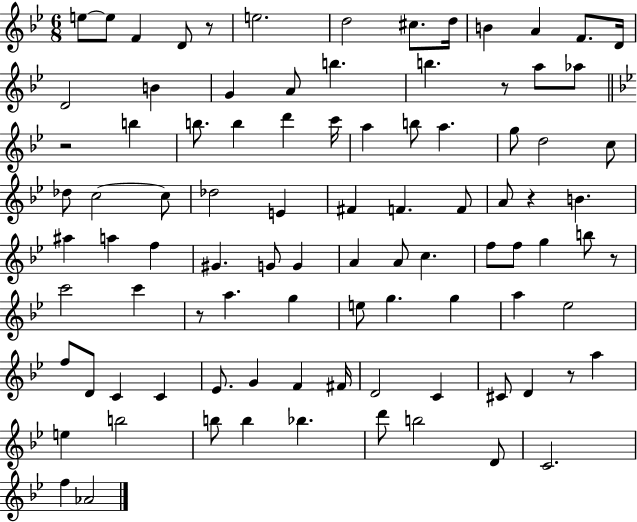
{
  \clef treble
  \numericTimeSignature
  \time 6/8
  \key bes \major
  e''8~ e''8 f'4 d'8 r8 | e''2. | d''2 cis''8. d''16 | b'4 a'4 f'8. d'16 | \break d'2 b'4 | g'4 a'8 b''4. | b''4. r8 a''8 aes''8 | \bar "||" \break \key bes \major r2 b''4 | b''8. b''4 d'''4 c'''16 | a''4 b''8 a''4. | g''8 d''2 c''8 | \break des''8 c''2~ c''8 | des''2 e'4 | fis'4 f'4. f'8 | a'8 r4 b'4. | \break ais''4 a''4 f''4 | gis'4. g'8 g'4 | a'4 a'8 c''4. | f''8 f''8 g''4 b''8 r8 | \break c'''2 c'''4 | r8 a''4. g''4 | e''8 g''4. g''4 | a''4 ees''2 | \break f''8 d'8 c'4 c'4 | ees'8. g'4 f'4 fis'16 | d'2 c'4 | cis'8 d'4 r8 a''4 | \break e''4 b''2 | b''8 b''4 bes''4. | d'''8 b''2 d'8 | c'2. | \break f''4 aes'2 | \bar "|."
}